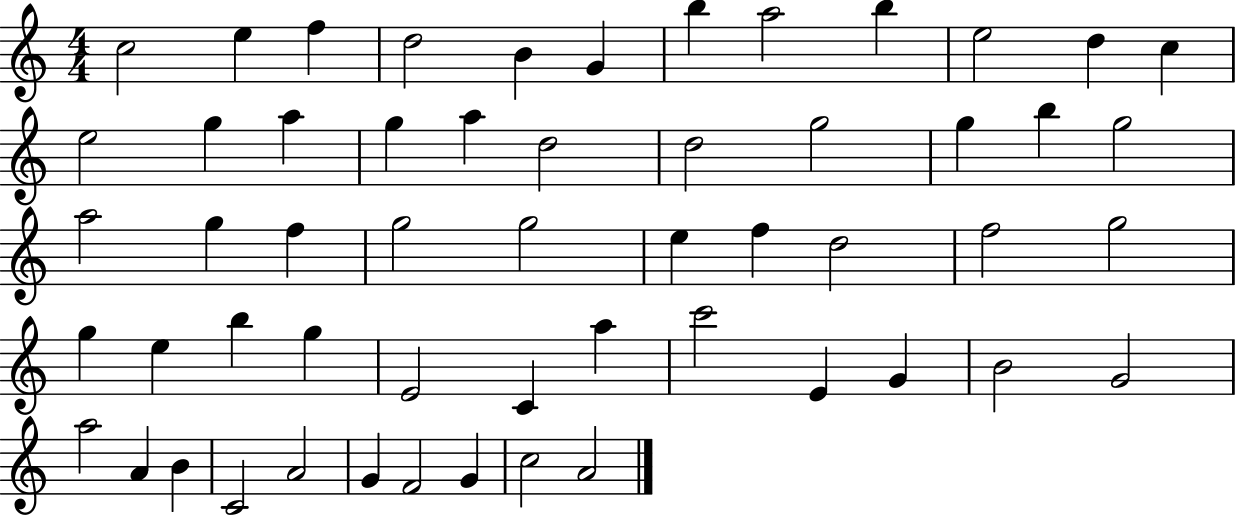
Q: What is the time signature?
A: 4/4